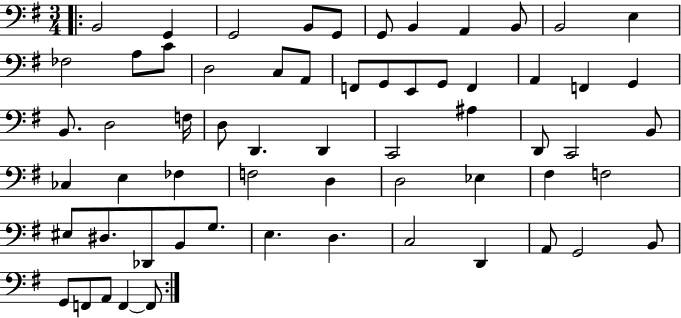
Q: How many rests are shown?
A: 0